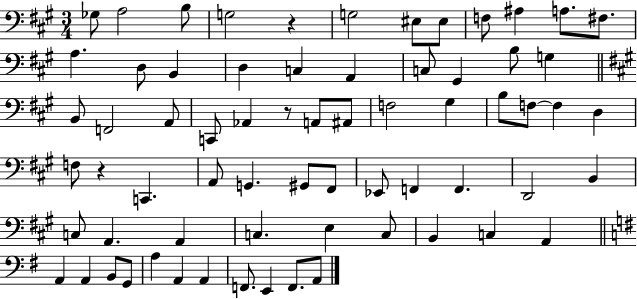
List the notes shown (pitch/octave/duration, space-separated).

Gb3/e A3/h B3/e G3/h R/q G3/h E#3/e E#3/e F3/e A#3/q A3/e. F#3/e. A3/q. D3/e B2/q D3/q C3/q A2/q C3/e G#2/q B3/e G3/q B2/e F2/h A2/e C2/e Ab2/q R/e A2/e A#2/e F3/h G#3/q B3/e F3/e F3/q D3/q F3/e R/q C2/q. A2/e G2/q. G#2/e F#2/e Eb2/e F2/q F2/q. D2/h B2/q C3/e A2/q. A2/q C3/q. E3/q C3/e B2/q C3/q A2/q A2/q A2/q B2/e G2/e A3/q A2/q A2/q F2/e. E2/q F2/e. A2/e